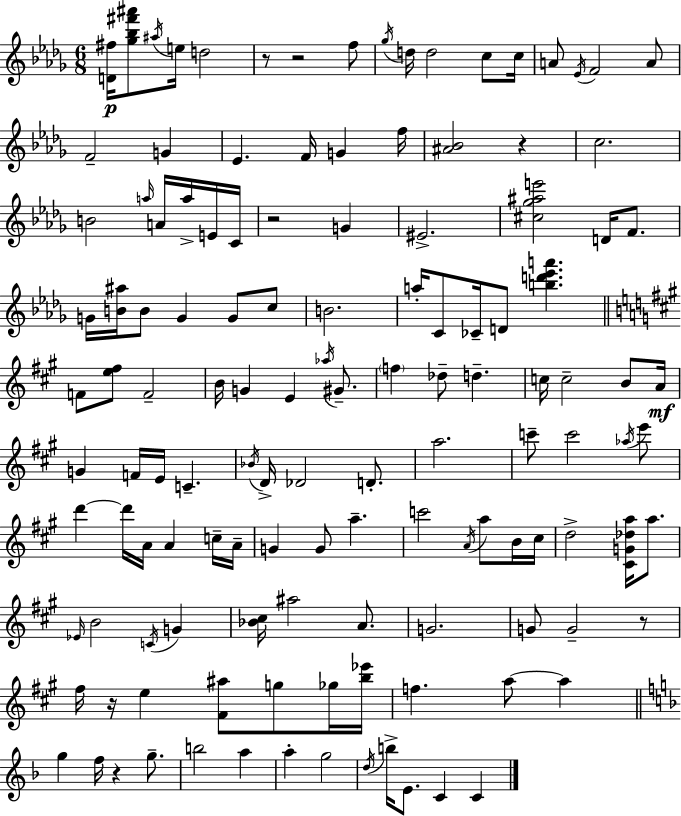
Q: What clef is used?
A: treble